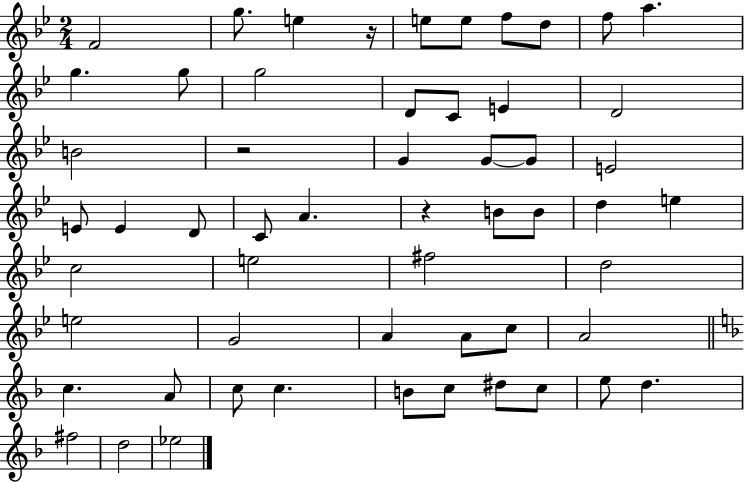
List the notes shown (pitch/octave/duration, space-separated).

F4/h G5/e. E5/q R/s E5/e E5/e F5/e D5/e F5/e A5/q. G5/q. G5/e G5/h D4/e C4/e E4/q D4/h B4/h R/h G4/q G4/e G4/e E4/h E4/e E4/q D4/e C4/e A4/q. R/q B4/e B4/e D5/q E5/q C5/h E5/h F#5/h D5/h E5/h G4/h A4/q A4/e C5/e A4/h C5/q. A4/e C5/e C5/q. B4/e C5/e D#5/e C5/e E5/e D5/q. F#5/h D5/h Eb5/h